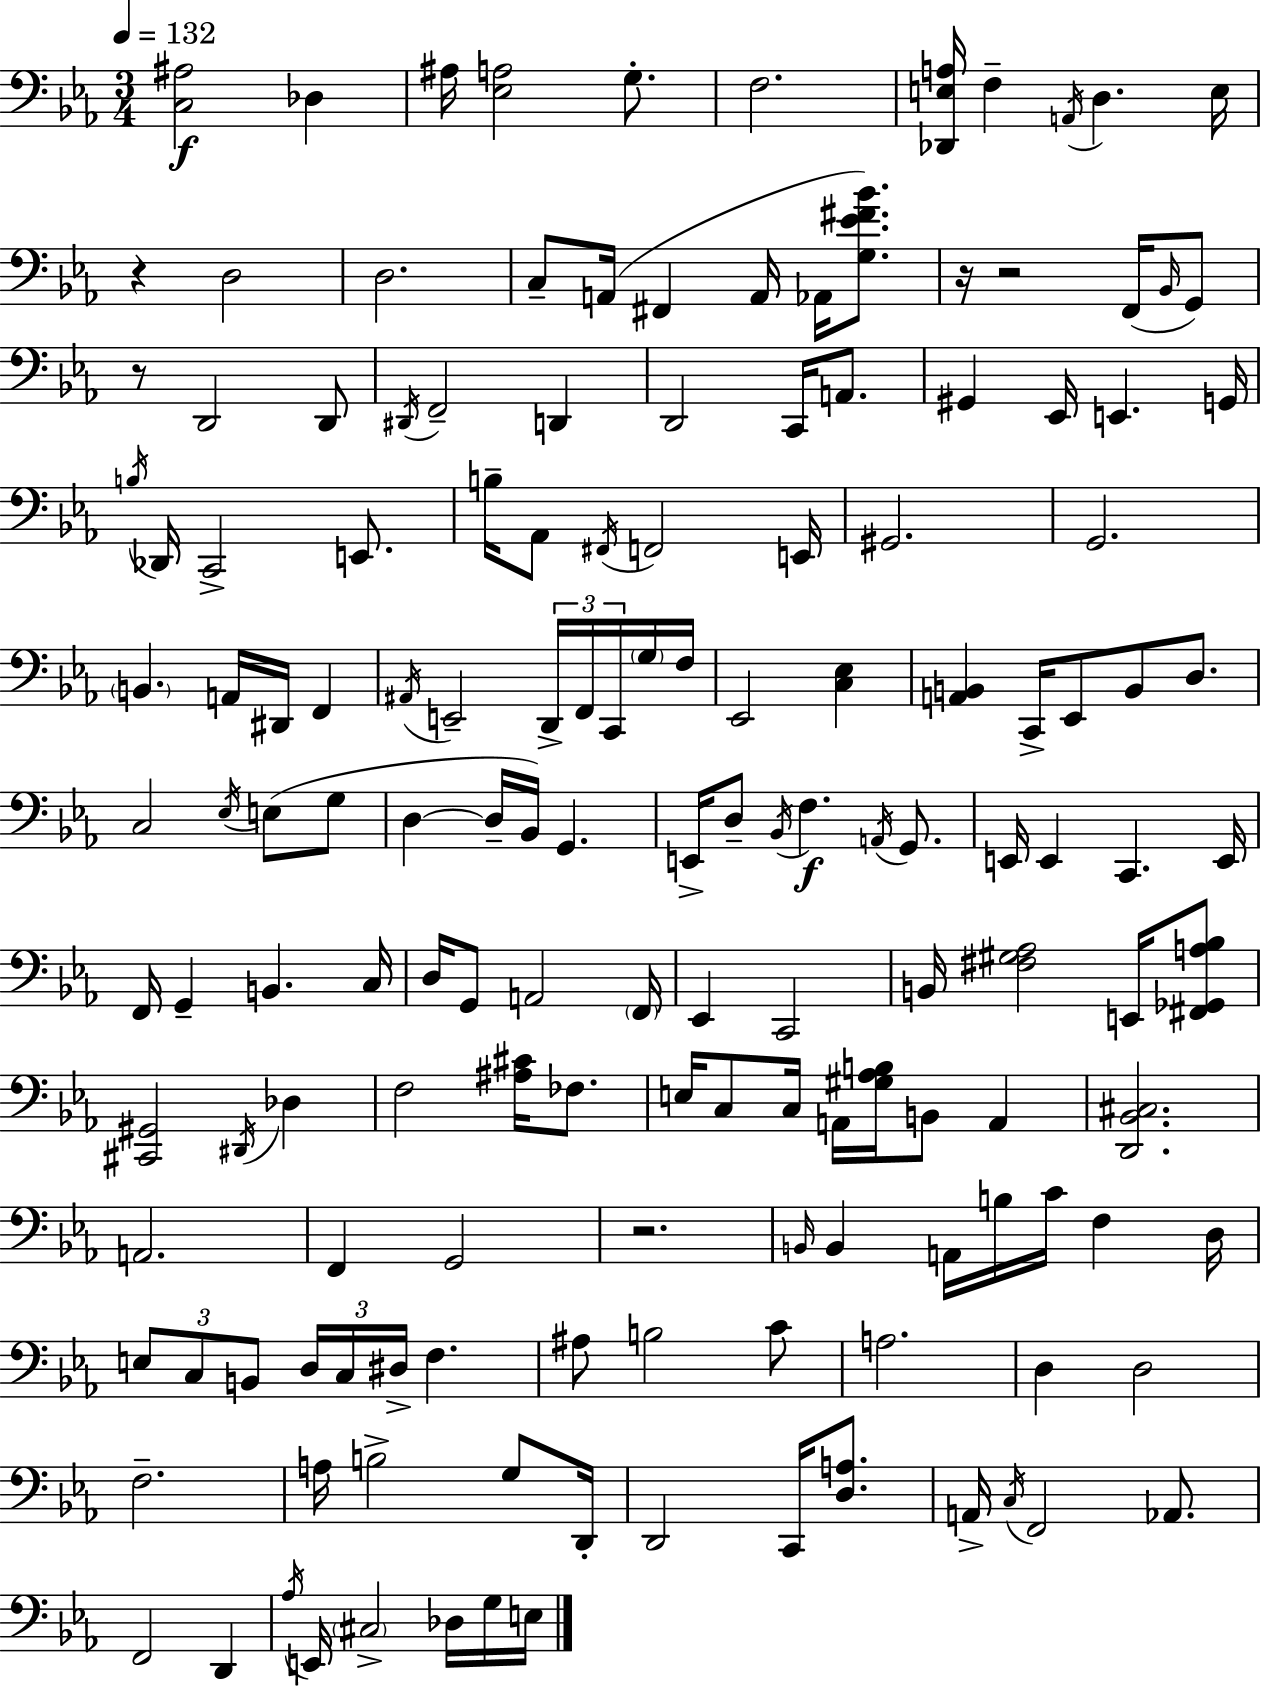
X:1
T:
M:3/4
L:1/8
Q:1/4=132
K:Eb clef=bass
!f![C,^A,]4 _D,2 | ^A,/2 [E,=A,]4 .G,3/2 | F,6 | [_D,,=E,=A,]/2 !tenuto!F,2 {/=A,,/2} =D,3 =E,/2 |
z2 D,4 | D,6 | !tenuto!C, (=A,,/2 ^F,,2 =A,,/2 _A,,/2 [G,E^FB]3/2) | z/2 z4 (F,,/2 {B,,/2} G,,) |
z D,,4 D,, | {/^D,,/2} !tenuto!F,,4 =D,,2 | D,,4 C,,/2 =A,,3/2 | ^G,,2 E,,/2 =E,,3 =G,,/2 |
{/=B,/2} _D,,/2 !accent!C,,4 =E,,3/2 | !tenuto!=B,/2 A,, {/^F,,/2} =F,,4 =E,,/2 | ^G,,6 | G,,6 |
=B,,3 =A,,/2 ^D,,/2 F,,2 | {/^A,,/2} !tenuto!=E,,4 (3!accent!D,,/2 F,,/2 C,,/2 G,/2 F,/2 | E,,4 [C,E,]2 | [=A,,=B,,]2 !accent!C,,/2 E,, =B,, D,3/2 |
C,4 {/E,/2} (=E, G, | D,2- !tenuto!D,/2 B,,/2) G,,3 | !accent!=E,,/2 !tenuto!D, {/B,,/2} !f!F,3 {/=A,,/2} G,,3/2 | =E,,/2 =E,,2 C,,3 =E,,/2 |
F,,/2 !tenuto!G,,2 =B,,3 C,/2 | D,/2 G,, =A,,4 F,,/2 | E,,2 C,,4 | =B,,/2 [^F,^G,A,]4 =E,,/2 [^F,,_G,,=A,_B,] |
[^C,,^G,,]4 {/^D,,/2} _D,2 | F,4 [^A,^C]/2 _F,3/2 | =E,/2 C, C,/2 =A,,/2 [^G,_A,=B,]/2 =B,, =A,,2 | [D,,B,,^C,]6 |
=A,,6 | F,,2 G,,4 | z6 | {=B,,/2} =B,,2 =A,,/2 =B,/2 C/2 F,2 D,/2 |
(3=E, C, =B,, (3D,/2 C,/2 !accent!^D,/2 F,3 | ^A, =B,4 C | =A,6 | D,2 D,4 |
!tenuto!F,6 | =A,/2 !accent!=B,4 G, .D,,/2 | D,,4 C,,/2 [D,=A,]3/2 | !accent!=A,,/2 {/C,/2} F,,4 _A,,3/2 |
F,,4 D,,2 | {/A,/2} =E,,/2 !accent!^C,4 _D,/2 G,/2 =E,/2 |]